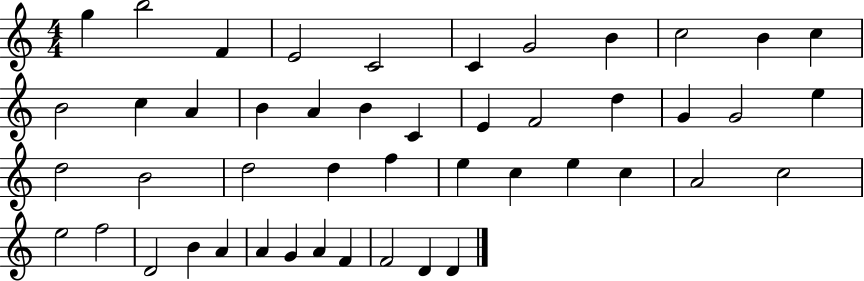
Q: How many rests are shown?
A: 0